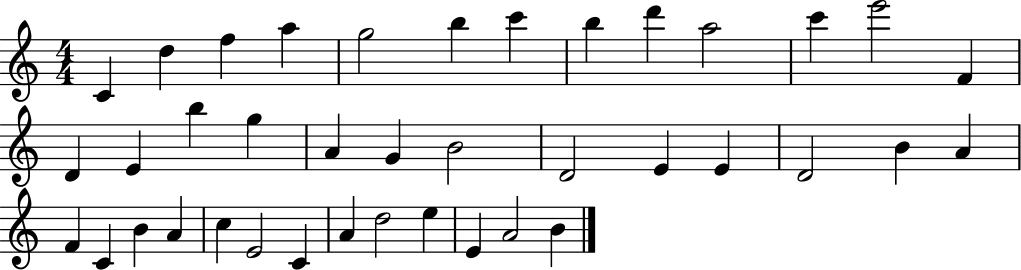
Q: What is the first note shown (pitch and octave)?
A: C4